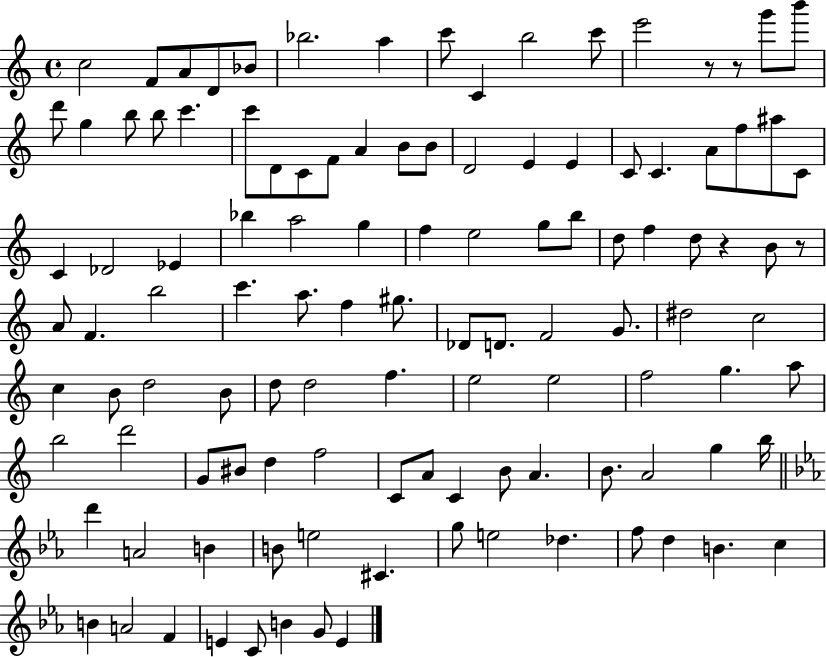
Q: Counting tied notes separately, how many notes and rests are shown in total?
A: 114